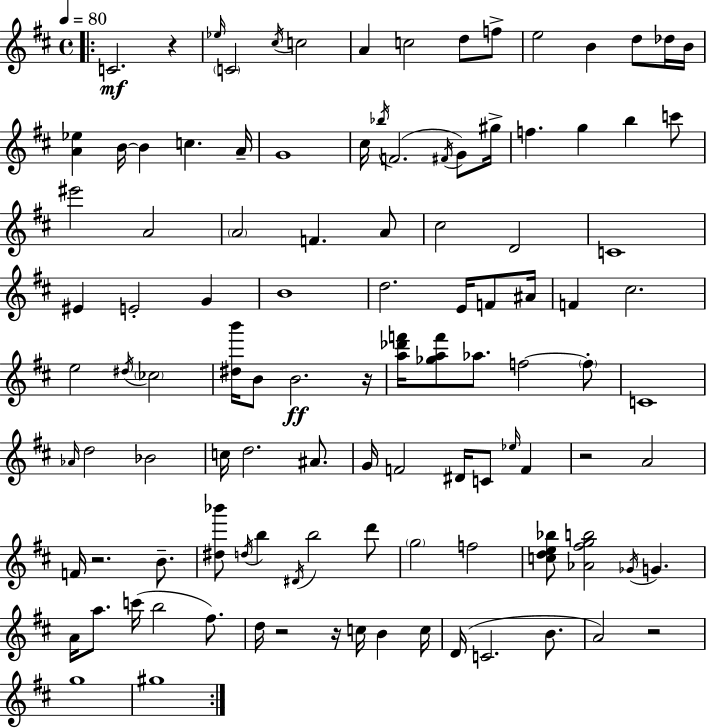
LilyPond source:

{
  \clef treble
  \time 4/4
  \defaultTimeSignature
  \key d \major
  \tempo 4 = 80
  \repeat volta 2 { \bar ".|:" c'2.\mf r4 | \grace { ees''16 } \parenthesize c'2 \acciaccatura { cis''16 } c''2 | a'4 c''2 d''8 f''8-> | e''2 b'4 d''8 des''16 b'16 | \break <a' ees''>4 b'16~ b'4 c''4. a'16-- | g'1 | cis''16 \acciaccatura { bes''16 }( f'2. \acciaccatura { fis'16 } g'8) gis''16-> | f''4. g''4 b''4 c'''8 | \break eis'''2 a'2 | \parenthesize a'2 f'4. a'8 | cis''2 d'2 | c'1 | \break eis'4 e'2-. g'4 | b'1 | d''2. e'16 f'8 ais'16 | f'4 cis''2. | \break e''2 \acciaccatura { dis''16 } \parenthesize ces''2 | <dis'' b'''>16 b'8 b'2.\ff r16 | <a'' des''' f'''>16 <ges'' a'' f'''>8 aes''8. f''2~ \parenthesize f''8-. | c'1 | \break \grace { aes'16 } d''2 bes'2 | c''16 d''2. ais'8. | g'16 f'2 dis'16 c'8 \grace { ees''16 } f'4 | r2 a'2 | \break f'16 r2. b'8.-- | <dis'' bes'''>8 \acciaccatura { d''16 } b''4 \acciaccatura { dis'16 } b''2 d'''8 | \parenthesize g''2 f''2 | <c'' d'' e'' bes''>8 <aes' fis'' g'' b''>2 \acciaccatura { ges'16 } g'4. | \break a'16 a''8. c'''16( b''2 fis''8.) | d''16 r2 r16 c''16 b'4 c''16 | d'16( c'2. b'8. | a'2) r2 | \break g''1 | gis''1 | }
}